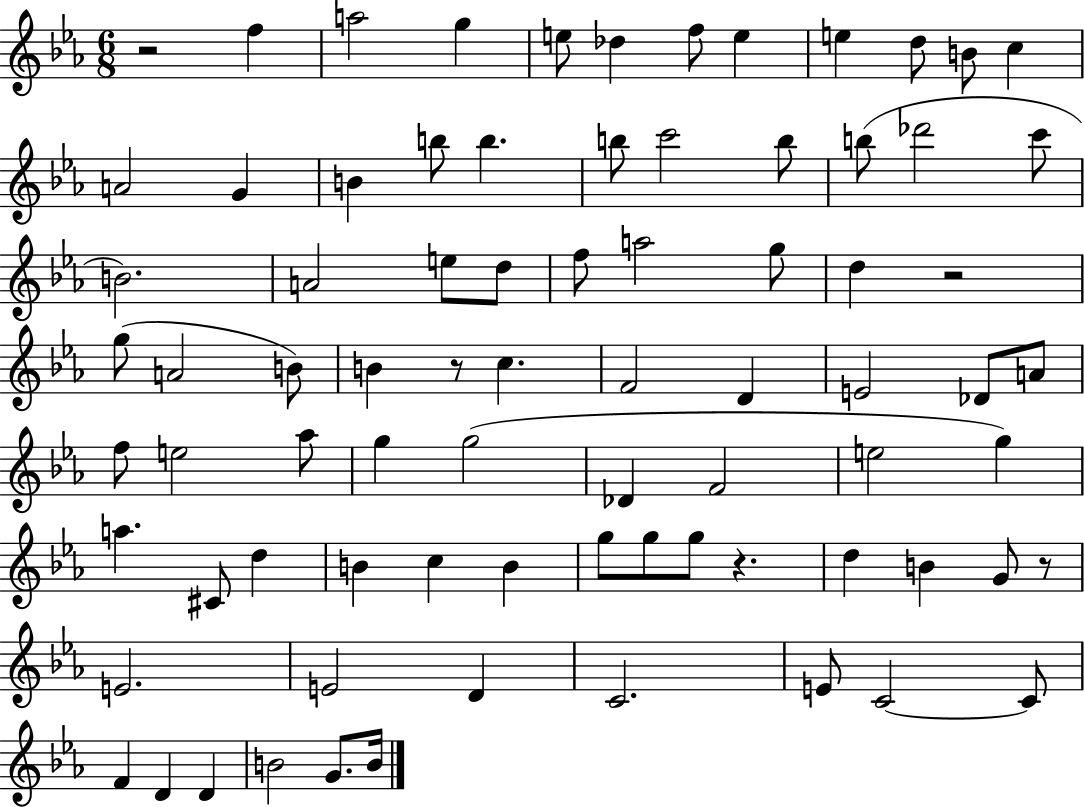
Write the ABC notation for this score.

X:1
T:
M:6/8
L:1/8
K:Eb
z4 f2 | =a4 g2 | =e _d2 f =e2 | =e2 d =B c2 |
=A4 G2 | =B2 =b =b3 | =b c'4 =b | (=b _d'4 c' |
=B6) | =A4 =e d | f =a4 g | d2 z4 |
(g =A4 =B) | =B2 z c3 | F4 D2 | =E4 _D =A |
f =e4 a | g2 (g4 | _D2 F4 | =e4 g2) |
=a3 ^C d2 | =B2 c2 =B2 | g g g z3 | d2 =B2 G z |
=E6 | =E4 D2 | C6 | =E C4- C |
F2 D2 D2 | =B4 G3/2 =B/2 |]